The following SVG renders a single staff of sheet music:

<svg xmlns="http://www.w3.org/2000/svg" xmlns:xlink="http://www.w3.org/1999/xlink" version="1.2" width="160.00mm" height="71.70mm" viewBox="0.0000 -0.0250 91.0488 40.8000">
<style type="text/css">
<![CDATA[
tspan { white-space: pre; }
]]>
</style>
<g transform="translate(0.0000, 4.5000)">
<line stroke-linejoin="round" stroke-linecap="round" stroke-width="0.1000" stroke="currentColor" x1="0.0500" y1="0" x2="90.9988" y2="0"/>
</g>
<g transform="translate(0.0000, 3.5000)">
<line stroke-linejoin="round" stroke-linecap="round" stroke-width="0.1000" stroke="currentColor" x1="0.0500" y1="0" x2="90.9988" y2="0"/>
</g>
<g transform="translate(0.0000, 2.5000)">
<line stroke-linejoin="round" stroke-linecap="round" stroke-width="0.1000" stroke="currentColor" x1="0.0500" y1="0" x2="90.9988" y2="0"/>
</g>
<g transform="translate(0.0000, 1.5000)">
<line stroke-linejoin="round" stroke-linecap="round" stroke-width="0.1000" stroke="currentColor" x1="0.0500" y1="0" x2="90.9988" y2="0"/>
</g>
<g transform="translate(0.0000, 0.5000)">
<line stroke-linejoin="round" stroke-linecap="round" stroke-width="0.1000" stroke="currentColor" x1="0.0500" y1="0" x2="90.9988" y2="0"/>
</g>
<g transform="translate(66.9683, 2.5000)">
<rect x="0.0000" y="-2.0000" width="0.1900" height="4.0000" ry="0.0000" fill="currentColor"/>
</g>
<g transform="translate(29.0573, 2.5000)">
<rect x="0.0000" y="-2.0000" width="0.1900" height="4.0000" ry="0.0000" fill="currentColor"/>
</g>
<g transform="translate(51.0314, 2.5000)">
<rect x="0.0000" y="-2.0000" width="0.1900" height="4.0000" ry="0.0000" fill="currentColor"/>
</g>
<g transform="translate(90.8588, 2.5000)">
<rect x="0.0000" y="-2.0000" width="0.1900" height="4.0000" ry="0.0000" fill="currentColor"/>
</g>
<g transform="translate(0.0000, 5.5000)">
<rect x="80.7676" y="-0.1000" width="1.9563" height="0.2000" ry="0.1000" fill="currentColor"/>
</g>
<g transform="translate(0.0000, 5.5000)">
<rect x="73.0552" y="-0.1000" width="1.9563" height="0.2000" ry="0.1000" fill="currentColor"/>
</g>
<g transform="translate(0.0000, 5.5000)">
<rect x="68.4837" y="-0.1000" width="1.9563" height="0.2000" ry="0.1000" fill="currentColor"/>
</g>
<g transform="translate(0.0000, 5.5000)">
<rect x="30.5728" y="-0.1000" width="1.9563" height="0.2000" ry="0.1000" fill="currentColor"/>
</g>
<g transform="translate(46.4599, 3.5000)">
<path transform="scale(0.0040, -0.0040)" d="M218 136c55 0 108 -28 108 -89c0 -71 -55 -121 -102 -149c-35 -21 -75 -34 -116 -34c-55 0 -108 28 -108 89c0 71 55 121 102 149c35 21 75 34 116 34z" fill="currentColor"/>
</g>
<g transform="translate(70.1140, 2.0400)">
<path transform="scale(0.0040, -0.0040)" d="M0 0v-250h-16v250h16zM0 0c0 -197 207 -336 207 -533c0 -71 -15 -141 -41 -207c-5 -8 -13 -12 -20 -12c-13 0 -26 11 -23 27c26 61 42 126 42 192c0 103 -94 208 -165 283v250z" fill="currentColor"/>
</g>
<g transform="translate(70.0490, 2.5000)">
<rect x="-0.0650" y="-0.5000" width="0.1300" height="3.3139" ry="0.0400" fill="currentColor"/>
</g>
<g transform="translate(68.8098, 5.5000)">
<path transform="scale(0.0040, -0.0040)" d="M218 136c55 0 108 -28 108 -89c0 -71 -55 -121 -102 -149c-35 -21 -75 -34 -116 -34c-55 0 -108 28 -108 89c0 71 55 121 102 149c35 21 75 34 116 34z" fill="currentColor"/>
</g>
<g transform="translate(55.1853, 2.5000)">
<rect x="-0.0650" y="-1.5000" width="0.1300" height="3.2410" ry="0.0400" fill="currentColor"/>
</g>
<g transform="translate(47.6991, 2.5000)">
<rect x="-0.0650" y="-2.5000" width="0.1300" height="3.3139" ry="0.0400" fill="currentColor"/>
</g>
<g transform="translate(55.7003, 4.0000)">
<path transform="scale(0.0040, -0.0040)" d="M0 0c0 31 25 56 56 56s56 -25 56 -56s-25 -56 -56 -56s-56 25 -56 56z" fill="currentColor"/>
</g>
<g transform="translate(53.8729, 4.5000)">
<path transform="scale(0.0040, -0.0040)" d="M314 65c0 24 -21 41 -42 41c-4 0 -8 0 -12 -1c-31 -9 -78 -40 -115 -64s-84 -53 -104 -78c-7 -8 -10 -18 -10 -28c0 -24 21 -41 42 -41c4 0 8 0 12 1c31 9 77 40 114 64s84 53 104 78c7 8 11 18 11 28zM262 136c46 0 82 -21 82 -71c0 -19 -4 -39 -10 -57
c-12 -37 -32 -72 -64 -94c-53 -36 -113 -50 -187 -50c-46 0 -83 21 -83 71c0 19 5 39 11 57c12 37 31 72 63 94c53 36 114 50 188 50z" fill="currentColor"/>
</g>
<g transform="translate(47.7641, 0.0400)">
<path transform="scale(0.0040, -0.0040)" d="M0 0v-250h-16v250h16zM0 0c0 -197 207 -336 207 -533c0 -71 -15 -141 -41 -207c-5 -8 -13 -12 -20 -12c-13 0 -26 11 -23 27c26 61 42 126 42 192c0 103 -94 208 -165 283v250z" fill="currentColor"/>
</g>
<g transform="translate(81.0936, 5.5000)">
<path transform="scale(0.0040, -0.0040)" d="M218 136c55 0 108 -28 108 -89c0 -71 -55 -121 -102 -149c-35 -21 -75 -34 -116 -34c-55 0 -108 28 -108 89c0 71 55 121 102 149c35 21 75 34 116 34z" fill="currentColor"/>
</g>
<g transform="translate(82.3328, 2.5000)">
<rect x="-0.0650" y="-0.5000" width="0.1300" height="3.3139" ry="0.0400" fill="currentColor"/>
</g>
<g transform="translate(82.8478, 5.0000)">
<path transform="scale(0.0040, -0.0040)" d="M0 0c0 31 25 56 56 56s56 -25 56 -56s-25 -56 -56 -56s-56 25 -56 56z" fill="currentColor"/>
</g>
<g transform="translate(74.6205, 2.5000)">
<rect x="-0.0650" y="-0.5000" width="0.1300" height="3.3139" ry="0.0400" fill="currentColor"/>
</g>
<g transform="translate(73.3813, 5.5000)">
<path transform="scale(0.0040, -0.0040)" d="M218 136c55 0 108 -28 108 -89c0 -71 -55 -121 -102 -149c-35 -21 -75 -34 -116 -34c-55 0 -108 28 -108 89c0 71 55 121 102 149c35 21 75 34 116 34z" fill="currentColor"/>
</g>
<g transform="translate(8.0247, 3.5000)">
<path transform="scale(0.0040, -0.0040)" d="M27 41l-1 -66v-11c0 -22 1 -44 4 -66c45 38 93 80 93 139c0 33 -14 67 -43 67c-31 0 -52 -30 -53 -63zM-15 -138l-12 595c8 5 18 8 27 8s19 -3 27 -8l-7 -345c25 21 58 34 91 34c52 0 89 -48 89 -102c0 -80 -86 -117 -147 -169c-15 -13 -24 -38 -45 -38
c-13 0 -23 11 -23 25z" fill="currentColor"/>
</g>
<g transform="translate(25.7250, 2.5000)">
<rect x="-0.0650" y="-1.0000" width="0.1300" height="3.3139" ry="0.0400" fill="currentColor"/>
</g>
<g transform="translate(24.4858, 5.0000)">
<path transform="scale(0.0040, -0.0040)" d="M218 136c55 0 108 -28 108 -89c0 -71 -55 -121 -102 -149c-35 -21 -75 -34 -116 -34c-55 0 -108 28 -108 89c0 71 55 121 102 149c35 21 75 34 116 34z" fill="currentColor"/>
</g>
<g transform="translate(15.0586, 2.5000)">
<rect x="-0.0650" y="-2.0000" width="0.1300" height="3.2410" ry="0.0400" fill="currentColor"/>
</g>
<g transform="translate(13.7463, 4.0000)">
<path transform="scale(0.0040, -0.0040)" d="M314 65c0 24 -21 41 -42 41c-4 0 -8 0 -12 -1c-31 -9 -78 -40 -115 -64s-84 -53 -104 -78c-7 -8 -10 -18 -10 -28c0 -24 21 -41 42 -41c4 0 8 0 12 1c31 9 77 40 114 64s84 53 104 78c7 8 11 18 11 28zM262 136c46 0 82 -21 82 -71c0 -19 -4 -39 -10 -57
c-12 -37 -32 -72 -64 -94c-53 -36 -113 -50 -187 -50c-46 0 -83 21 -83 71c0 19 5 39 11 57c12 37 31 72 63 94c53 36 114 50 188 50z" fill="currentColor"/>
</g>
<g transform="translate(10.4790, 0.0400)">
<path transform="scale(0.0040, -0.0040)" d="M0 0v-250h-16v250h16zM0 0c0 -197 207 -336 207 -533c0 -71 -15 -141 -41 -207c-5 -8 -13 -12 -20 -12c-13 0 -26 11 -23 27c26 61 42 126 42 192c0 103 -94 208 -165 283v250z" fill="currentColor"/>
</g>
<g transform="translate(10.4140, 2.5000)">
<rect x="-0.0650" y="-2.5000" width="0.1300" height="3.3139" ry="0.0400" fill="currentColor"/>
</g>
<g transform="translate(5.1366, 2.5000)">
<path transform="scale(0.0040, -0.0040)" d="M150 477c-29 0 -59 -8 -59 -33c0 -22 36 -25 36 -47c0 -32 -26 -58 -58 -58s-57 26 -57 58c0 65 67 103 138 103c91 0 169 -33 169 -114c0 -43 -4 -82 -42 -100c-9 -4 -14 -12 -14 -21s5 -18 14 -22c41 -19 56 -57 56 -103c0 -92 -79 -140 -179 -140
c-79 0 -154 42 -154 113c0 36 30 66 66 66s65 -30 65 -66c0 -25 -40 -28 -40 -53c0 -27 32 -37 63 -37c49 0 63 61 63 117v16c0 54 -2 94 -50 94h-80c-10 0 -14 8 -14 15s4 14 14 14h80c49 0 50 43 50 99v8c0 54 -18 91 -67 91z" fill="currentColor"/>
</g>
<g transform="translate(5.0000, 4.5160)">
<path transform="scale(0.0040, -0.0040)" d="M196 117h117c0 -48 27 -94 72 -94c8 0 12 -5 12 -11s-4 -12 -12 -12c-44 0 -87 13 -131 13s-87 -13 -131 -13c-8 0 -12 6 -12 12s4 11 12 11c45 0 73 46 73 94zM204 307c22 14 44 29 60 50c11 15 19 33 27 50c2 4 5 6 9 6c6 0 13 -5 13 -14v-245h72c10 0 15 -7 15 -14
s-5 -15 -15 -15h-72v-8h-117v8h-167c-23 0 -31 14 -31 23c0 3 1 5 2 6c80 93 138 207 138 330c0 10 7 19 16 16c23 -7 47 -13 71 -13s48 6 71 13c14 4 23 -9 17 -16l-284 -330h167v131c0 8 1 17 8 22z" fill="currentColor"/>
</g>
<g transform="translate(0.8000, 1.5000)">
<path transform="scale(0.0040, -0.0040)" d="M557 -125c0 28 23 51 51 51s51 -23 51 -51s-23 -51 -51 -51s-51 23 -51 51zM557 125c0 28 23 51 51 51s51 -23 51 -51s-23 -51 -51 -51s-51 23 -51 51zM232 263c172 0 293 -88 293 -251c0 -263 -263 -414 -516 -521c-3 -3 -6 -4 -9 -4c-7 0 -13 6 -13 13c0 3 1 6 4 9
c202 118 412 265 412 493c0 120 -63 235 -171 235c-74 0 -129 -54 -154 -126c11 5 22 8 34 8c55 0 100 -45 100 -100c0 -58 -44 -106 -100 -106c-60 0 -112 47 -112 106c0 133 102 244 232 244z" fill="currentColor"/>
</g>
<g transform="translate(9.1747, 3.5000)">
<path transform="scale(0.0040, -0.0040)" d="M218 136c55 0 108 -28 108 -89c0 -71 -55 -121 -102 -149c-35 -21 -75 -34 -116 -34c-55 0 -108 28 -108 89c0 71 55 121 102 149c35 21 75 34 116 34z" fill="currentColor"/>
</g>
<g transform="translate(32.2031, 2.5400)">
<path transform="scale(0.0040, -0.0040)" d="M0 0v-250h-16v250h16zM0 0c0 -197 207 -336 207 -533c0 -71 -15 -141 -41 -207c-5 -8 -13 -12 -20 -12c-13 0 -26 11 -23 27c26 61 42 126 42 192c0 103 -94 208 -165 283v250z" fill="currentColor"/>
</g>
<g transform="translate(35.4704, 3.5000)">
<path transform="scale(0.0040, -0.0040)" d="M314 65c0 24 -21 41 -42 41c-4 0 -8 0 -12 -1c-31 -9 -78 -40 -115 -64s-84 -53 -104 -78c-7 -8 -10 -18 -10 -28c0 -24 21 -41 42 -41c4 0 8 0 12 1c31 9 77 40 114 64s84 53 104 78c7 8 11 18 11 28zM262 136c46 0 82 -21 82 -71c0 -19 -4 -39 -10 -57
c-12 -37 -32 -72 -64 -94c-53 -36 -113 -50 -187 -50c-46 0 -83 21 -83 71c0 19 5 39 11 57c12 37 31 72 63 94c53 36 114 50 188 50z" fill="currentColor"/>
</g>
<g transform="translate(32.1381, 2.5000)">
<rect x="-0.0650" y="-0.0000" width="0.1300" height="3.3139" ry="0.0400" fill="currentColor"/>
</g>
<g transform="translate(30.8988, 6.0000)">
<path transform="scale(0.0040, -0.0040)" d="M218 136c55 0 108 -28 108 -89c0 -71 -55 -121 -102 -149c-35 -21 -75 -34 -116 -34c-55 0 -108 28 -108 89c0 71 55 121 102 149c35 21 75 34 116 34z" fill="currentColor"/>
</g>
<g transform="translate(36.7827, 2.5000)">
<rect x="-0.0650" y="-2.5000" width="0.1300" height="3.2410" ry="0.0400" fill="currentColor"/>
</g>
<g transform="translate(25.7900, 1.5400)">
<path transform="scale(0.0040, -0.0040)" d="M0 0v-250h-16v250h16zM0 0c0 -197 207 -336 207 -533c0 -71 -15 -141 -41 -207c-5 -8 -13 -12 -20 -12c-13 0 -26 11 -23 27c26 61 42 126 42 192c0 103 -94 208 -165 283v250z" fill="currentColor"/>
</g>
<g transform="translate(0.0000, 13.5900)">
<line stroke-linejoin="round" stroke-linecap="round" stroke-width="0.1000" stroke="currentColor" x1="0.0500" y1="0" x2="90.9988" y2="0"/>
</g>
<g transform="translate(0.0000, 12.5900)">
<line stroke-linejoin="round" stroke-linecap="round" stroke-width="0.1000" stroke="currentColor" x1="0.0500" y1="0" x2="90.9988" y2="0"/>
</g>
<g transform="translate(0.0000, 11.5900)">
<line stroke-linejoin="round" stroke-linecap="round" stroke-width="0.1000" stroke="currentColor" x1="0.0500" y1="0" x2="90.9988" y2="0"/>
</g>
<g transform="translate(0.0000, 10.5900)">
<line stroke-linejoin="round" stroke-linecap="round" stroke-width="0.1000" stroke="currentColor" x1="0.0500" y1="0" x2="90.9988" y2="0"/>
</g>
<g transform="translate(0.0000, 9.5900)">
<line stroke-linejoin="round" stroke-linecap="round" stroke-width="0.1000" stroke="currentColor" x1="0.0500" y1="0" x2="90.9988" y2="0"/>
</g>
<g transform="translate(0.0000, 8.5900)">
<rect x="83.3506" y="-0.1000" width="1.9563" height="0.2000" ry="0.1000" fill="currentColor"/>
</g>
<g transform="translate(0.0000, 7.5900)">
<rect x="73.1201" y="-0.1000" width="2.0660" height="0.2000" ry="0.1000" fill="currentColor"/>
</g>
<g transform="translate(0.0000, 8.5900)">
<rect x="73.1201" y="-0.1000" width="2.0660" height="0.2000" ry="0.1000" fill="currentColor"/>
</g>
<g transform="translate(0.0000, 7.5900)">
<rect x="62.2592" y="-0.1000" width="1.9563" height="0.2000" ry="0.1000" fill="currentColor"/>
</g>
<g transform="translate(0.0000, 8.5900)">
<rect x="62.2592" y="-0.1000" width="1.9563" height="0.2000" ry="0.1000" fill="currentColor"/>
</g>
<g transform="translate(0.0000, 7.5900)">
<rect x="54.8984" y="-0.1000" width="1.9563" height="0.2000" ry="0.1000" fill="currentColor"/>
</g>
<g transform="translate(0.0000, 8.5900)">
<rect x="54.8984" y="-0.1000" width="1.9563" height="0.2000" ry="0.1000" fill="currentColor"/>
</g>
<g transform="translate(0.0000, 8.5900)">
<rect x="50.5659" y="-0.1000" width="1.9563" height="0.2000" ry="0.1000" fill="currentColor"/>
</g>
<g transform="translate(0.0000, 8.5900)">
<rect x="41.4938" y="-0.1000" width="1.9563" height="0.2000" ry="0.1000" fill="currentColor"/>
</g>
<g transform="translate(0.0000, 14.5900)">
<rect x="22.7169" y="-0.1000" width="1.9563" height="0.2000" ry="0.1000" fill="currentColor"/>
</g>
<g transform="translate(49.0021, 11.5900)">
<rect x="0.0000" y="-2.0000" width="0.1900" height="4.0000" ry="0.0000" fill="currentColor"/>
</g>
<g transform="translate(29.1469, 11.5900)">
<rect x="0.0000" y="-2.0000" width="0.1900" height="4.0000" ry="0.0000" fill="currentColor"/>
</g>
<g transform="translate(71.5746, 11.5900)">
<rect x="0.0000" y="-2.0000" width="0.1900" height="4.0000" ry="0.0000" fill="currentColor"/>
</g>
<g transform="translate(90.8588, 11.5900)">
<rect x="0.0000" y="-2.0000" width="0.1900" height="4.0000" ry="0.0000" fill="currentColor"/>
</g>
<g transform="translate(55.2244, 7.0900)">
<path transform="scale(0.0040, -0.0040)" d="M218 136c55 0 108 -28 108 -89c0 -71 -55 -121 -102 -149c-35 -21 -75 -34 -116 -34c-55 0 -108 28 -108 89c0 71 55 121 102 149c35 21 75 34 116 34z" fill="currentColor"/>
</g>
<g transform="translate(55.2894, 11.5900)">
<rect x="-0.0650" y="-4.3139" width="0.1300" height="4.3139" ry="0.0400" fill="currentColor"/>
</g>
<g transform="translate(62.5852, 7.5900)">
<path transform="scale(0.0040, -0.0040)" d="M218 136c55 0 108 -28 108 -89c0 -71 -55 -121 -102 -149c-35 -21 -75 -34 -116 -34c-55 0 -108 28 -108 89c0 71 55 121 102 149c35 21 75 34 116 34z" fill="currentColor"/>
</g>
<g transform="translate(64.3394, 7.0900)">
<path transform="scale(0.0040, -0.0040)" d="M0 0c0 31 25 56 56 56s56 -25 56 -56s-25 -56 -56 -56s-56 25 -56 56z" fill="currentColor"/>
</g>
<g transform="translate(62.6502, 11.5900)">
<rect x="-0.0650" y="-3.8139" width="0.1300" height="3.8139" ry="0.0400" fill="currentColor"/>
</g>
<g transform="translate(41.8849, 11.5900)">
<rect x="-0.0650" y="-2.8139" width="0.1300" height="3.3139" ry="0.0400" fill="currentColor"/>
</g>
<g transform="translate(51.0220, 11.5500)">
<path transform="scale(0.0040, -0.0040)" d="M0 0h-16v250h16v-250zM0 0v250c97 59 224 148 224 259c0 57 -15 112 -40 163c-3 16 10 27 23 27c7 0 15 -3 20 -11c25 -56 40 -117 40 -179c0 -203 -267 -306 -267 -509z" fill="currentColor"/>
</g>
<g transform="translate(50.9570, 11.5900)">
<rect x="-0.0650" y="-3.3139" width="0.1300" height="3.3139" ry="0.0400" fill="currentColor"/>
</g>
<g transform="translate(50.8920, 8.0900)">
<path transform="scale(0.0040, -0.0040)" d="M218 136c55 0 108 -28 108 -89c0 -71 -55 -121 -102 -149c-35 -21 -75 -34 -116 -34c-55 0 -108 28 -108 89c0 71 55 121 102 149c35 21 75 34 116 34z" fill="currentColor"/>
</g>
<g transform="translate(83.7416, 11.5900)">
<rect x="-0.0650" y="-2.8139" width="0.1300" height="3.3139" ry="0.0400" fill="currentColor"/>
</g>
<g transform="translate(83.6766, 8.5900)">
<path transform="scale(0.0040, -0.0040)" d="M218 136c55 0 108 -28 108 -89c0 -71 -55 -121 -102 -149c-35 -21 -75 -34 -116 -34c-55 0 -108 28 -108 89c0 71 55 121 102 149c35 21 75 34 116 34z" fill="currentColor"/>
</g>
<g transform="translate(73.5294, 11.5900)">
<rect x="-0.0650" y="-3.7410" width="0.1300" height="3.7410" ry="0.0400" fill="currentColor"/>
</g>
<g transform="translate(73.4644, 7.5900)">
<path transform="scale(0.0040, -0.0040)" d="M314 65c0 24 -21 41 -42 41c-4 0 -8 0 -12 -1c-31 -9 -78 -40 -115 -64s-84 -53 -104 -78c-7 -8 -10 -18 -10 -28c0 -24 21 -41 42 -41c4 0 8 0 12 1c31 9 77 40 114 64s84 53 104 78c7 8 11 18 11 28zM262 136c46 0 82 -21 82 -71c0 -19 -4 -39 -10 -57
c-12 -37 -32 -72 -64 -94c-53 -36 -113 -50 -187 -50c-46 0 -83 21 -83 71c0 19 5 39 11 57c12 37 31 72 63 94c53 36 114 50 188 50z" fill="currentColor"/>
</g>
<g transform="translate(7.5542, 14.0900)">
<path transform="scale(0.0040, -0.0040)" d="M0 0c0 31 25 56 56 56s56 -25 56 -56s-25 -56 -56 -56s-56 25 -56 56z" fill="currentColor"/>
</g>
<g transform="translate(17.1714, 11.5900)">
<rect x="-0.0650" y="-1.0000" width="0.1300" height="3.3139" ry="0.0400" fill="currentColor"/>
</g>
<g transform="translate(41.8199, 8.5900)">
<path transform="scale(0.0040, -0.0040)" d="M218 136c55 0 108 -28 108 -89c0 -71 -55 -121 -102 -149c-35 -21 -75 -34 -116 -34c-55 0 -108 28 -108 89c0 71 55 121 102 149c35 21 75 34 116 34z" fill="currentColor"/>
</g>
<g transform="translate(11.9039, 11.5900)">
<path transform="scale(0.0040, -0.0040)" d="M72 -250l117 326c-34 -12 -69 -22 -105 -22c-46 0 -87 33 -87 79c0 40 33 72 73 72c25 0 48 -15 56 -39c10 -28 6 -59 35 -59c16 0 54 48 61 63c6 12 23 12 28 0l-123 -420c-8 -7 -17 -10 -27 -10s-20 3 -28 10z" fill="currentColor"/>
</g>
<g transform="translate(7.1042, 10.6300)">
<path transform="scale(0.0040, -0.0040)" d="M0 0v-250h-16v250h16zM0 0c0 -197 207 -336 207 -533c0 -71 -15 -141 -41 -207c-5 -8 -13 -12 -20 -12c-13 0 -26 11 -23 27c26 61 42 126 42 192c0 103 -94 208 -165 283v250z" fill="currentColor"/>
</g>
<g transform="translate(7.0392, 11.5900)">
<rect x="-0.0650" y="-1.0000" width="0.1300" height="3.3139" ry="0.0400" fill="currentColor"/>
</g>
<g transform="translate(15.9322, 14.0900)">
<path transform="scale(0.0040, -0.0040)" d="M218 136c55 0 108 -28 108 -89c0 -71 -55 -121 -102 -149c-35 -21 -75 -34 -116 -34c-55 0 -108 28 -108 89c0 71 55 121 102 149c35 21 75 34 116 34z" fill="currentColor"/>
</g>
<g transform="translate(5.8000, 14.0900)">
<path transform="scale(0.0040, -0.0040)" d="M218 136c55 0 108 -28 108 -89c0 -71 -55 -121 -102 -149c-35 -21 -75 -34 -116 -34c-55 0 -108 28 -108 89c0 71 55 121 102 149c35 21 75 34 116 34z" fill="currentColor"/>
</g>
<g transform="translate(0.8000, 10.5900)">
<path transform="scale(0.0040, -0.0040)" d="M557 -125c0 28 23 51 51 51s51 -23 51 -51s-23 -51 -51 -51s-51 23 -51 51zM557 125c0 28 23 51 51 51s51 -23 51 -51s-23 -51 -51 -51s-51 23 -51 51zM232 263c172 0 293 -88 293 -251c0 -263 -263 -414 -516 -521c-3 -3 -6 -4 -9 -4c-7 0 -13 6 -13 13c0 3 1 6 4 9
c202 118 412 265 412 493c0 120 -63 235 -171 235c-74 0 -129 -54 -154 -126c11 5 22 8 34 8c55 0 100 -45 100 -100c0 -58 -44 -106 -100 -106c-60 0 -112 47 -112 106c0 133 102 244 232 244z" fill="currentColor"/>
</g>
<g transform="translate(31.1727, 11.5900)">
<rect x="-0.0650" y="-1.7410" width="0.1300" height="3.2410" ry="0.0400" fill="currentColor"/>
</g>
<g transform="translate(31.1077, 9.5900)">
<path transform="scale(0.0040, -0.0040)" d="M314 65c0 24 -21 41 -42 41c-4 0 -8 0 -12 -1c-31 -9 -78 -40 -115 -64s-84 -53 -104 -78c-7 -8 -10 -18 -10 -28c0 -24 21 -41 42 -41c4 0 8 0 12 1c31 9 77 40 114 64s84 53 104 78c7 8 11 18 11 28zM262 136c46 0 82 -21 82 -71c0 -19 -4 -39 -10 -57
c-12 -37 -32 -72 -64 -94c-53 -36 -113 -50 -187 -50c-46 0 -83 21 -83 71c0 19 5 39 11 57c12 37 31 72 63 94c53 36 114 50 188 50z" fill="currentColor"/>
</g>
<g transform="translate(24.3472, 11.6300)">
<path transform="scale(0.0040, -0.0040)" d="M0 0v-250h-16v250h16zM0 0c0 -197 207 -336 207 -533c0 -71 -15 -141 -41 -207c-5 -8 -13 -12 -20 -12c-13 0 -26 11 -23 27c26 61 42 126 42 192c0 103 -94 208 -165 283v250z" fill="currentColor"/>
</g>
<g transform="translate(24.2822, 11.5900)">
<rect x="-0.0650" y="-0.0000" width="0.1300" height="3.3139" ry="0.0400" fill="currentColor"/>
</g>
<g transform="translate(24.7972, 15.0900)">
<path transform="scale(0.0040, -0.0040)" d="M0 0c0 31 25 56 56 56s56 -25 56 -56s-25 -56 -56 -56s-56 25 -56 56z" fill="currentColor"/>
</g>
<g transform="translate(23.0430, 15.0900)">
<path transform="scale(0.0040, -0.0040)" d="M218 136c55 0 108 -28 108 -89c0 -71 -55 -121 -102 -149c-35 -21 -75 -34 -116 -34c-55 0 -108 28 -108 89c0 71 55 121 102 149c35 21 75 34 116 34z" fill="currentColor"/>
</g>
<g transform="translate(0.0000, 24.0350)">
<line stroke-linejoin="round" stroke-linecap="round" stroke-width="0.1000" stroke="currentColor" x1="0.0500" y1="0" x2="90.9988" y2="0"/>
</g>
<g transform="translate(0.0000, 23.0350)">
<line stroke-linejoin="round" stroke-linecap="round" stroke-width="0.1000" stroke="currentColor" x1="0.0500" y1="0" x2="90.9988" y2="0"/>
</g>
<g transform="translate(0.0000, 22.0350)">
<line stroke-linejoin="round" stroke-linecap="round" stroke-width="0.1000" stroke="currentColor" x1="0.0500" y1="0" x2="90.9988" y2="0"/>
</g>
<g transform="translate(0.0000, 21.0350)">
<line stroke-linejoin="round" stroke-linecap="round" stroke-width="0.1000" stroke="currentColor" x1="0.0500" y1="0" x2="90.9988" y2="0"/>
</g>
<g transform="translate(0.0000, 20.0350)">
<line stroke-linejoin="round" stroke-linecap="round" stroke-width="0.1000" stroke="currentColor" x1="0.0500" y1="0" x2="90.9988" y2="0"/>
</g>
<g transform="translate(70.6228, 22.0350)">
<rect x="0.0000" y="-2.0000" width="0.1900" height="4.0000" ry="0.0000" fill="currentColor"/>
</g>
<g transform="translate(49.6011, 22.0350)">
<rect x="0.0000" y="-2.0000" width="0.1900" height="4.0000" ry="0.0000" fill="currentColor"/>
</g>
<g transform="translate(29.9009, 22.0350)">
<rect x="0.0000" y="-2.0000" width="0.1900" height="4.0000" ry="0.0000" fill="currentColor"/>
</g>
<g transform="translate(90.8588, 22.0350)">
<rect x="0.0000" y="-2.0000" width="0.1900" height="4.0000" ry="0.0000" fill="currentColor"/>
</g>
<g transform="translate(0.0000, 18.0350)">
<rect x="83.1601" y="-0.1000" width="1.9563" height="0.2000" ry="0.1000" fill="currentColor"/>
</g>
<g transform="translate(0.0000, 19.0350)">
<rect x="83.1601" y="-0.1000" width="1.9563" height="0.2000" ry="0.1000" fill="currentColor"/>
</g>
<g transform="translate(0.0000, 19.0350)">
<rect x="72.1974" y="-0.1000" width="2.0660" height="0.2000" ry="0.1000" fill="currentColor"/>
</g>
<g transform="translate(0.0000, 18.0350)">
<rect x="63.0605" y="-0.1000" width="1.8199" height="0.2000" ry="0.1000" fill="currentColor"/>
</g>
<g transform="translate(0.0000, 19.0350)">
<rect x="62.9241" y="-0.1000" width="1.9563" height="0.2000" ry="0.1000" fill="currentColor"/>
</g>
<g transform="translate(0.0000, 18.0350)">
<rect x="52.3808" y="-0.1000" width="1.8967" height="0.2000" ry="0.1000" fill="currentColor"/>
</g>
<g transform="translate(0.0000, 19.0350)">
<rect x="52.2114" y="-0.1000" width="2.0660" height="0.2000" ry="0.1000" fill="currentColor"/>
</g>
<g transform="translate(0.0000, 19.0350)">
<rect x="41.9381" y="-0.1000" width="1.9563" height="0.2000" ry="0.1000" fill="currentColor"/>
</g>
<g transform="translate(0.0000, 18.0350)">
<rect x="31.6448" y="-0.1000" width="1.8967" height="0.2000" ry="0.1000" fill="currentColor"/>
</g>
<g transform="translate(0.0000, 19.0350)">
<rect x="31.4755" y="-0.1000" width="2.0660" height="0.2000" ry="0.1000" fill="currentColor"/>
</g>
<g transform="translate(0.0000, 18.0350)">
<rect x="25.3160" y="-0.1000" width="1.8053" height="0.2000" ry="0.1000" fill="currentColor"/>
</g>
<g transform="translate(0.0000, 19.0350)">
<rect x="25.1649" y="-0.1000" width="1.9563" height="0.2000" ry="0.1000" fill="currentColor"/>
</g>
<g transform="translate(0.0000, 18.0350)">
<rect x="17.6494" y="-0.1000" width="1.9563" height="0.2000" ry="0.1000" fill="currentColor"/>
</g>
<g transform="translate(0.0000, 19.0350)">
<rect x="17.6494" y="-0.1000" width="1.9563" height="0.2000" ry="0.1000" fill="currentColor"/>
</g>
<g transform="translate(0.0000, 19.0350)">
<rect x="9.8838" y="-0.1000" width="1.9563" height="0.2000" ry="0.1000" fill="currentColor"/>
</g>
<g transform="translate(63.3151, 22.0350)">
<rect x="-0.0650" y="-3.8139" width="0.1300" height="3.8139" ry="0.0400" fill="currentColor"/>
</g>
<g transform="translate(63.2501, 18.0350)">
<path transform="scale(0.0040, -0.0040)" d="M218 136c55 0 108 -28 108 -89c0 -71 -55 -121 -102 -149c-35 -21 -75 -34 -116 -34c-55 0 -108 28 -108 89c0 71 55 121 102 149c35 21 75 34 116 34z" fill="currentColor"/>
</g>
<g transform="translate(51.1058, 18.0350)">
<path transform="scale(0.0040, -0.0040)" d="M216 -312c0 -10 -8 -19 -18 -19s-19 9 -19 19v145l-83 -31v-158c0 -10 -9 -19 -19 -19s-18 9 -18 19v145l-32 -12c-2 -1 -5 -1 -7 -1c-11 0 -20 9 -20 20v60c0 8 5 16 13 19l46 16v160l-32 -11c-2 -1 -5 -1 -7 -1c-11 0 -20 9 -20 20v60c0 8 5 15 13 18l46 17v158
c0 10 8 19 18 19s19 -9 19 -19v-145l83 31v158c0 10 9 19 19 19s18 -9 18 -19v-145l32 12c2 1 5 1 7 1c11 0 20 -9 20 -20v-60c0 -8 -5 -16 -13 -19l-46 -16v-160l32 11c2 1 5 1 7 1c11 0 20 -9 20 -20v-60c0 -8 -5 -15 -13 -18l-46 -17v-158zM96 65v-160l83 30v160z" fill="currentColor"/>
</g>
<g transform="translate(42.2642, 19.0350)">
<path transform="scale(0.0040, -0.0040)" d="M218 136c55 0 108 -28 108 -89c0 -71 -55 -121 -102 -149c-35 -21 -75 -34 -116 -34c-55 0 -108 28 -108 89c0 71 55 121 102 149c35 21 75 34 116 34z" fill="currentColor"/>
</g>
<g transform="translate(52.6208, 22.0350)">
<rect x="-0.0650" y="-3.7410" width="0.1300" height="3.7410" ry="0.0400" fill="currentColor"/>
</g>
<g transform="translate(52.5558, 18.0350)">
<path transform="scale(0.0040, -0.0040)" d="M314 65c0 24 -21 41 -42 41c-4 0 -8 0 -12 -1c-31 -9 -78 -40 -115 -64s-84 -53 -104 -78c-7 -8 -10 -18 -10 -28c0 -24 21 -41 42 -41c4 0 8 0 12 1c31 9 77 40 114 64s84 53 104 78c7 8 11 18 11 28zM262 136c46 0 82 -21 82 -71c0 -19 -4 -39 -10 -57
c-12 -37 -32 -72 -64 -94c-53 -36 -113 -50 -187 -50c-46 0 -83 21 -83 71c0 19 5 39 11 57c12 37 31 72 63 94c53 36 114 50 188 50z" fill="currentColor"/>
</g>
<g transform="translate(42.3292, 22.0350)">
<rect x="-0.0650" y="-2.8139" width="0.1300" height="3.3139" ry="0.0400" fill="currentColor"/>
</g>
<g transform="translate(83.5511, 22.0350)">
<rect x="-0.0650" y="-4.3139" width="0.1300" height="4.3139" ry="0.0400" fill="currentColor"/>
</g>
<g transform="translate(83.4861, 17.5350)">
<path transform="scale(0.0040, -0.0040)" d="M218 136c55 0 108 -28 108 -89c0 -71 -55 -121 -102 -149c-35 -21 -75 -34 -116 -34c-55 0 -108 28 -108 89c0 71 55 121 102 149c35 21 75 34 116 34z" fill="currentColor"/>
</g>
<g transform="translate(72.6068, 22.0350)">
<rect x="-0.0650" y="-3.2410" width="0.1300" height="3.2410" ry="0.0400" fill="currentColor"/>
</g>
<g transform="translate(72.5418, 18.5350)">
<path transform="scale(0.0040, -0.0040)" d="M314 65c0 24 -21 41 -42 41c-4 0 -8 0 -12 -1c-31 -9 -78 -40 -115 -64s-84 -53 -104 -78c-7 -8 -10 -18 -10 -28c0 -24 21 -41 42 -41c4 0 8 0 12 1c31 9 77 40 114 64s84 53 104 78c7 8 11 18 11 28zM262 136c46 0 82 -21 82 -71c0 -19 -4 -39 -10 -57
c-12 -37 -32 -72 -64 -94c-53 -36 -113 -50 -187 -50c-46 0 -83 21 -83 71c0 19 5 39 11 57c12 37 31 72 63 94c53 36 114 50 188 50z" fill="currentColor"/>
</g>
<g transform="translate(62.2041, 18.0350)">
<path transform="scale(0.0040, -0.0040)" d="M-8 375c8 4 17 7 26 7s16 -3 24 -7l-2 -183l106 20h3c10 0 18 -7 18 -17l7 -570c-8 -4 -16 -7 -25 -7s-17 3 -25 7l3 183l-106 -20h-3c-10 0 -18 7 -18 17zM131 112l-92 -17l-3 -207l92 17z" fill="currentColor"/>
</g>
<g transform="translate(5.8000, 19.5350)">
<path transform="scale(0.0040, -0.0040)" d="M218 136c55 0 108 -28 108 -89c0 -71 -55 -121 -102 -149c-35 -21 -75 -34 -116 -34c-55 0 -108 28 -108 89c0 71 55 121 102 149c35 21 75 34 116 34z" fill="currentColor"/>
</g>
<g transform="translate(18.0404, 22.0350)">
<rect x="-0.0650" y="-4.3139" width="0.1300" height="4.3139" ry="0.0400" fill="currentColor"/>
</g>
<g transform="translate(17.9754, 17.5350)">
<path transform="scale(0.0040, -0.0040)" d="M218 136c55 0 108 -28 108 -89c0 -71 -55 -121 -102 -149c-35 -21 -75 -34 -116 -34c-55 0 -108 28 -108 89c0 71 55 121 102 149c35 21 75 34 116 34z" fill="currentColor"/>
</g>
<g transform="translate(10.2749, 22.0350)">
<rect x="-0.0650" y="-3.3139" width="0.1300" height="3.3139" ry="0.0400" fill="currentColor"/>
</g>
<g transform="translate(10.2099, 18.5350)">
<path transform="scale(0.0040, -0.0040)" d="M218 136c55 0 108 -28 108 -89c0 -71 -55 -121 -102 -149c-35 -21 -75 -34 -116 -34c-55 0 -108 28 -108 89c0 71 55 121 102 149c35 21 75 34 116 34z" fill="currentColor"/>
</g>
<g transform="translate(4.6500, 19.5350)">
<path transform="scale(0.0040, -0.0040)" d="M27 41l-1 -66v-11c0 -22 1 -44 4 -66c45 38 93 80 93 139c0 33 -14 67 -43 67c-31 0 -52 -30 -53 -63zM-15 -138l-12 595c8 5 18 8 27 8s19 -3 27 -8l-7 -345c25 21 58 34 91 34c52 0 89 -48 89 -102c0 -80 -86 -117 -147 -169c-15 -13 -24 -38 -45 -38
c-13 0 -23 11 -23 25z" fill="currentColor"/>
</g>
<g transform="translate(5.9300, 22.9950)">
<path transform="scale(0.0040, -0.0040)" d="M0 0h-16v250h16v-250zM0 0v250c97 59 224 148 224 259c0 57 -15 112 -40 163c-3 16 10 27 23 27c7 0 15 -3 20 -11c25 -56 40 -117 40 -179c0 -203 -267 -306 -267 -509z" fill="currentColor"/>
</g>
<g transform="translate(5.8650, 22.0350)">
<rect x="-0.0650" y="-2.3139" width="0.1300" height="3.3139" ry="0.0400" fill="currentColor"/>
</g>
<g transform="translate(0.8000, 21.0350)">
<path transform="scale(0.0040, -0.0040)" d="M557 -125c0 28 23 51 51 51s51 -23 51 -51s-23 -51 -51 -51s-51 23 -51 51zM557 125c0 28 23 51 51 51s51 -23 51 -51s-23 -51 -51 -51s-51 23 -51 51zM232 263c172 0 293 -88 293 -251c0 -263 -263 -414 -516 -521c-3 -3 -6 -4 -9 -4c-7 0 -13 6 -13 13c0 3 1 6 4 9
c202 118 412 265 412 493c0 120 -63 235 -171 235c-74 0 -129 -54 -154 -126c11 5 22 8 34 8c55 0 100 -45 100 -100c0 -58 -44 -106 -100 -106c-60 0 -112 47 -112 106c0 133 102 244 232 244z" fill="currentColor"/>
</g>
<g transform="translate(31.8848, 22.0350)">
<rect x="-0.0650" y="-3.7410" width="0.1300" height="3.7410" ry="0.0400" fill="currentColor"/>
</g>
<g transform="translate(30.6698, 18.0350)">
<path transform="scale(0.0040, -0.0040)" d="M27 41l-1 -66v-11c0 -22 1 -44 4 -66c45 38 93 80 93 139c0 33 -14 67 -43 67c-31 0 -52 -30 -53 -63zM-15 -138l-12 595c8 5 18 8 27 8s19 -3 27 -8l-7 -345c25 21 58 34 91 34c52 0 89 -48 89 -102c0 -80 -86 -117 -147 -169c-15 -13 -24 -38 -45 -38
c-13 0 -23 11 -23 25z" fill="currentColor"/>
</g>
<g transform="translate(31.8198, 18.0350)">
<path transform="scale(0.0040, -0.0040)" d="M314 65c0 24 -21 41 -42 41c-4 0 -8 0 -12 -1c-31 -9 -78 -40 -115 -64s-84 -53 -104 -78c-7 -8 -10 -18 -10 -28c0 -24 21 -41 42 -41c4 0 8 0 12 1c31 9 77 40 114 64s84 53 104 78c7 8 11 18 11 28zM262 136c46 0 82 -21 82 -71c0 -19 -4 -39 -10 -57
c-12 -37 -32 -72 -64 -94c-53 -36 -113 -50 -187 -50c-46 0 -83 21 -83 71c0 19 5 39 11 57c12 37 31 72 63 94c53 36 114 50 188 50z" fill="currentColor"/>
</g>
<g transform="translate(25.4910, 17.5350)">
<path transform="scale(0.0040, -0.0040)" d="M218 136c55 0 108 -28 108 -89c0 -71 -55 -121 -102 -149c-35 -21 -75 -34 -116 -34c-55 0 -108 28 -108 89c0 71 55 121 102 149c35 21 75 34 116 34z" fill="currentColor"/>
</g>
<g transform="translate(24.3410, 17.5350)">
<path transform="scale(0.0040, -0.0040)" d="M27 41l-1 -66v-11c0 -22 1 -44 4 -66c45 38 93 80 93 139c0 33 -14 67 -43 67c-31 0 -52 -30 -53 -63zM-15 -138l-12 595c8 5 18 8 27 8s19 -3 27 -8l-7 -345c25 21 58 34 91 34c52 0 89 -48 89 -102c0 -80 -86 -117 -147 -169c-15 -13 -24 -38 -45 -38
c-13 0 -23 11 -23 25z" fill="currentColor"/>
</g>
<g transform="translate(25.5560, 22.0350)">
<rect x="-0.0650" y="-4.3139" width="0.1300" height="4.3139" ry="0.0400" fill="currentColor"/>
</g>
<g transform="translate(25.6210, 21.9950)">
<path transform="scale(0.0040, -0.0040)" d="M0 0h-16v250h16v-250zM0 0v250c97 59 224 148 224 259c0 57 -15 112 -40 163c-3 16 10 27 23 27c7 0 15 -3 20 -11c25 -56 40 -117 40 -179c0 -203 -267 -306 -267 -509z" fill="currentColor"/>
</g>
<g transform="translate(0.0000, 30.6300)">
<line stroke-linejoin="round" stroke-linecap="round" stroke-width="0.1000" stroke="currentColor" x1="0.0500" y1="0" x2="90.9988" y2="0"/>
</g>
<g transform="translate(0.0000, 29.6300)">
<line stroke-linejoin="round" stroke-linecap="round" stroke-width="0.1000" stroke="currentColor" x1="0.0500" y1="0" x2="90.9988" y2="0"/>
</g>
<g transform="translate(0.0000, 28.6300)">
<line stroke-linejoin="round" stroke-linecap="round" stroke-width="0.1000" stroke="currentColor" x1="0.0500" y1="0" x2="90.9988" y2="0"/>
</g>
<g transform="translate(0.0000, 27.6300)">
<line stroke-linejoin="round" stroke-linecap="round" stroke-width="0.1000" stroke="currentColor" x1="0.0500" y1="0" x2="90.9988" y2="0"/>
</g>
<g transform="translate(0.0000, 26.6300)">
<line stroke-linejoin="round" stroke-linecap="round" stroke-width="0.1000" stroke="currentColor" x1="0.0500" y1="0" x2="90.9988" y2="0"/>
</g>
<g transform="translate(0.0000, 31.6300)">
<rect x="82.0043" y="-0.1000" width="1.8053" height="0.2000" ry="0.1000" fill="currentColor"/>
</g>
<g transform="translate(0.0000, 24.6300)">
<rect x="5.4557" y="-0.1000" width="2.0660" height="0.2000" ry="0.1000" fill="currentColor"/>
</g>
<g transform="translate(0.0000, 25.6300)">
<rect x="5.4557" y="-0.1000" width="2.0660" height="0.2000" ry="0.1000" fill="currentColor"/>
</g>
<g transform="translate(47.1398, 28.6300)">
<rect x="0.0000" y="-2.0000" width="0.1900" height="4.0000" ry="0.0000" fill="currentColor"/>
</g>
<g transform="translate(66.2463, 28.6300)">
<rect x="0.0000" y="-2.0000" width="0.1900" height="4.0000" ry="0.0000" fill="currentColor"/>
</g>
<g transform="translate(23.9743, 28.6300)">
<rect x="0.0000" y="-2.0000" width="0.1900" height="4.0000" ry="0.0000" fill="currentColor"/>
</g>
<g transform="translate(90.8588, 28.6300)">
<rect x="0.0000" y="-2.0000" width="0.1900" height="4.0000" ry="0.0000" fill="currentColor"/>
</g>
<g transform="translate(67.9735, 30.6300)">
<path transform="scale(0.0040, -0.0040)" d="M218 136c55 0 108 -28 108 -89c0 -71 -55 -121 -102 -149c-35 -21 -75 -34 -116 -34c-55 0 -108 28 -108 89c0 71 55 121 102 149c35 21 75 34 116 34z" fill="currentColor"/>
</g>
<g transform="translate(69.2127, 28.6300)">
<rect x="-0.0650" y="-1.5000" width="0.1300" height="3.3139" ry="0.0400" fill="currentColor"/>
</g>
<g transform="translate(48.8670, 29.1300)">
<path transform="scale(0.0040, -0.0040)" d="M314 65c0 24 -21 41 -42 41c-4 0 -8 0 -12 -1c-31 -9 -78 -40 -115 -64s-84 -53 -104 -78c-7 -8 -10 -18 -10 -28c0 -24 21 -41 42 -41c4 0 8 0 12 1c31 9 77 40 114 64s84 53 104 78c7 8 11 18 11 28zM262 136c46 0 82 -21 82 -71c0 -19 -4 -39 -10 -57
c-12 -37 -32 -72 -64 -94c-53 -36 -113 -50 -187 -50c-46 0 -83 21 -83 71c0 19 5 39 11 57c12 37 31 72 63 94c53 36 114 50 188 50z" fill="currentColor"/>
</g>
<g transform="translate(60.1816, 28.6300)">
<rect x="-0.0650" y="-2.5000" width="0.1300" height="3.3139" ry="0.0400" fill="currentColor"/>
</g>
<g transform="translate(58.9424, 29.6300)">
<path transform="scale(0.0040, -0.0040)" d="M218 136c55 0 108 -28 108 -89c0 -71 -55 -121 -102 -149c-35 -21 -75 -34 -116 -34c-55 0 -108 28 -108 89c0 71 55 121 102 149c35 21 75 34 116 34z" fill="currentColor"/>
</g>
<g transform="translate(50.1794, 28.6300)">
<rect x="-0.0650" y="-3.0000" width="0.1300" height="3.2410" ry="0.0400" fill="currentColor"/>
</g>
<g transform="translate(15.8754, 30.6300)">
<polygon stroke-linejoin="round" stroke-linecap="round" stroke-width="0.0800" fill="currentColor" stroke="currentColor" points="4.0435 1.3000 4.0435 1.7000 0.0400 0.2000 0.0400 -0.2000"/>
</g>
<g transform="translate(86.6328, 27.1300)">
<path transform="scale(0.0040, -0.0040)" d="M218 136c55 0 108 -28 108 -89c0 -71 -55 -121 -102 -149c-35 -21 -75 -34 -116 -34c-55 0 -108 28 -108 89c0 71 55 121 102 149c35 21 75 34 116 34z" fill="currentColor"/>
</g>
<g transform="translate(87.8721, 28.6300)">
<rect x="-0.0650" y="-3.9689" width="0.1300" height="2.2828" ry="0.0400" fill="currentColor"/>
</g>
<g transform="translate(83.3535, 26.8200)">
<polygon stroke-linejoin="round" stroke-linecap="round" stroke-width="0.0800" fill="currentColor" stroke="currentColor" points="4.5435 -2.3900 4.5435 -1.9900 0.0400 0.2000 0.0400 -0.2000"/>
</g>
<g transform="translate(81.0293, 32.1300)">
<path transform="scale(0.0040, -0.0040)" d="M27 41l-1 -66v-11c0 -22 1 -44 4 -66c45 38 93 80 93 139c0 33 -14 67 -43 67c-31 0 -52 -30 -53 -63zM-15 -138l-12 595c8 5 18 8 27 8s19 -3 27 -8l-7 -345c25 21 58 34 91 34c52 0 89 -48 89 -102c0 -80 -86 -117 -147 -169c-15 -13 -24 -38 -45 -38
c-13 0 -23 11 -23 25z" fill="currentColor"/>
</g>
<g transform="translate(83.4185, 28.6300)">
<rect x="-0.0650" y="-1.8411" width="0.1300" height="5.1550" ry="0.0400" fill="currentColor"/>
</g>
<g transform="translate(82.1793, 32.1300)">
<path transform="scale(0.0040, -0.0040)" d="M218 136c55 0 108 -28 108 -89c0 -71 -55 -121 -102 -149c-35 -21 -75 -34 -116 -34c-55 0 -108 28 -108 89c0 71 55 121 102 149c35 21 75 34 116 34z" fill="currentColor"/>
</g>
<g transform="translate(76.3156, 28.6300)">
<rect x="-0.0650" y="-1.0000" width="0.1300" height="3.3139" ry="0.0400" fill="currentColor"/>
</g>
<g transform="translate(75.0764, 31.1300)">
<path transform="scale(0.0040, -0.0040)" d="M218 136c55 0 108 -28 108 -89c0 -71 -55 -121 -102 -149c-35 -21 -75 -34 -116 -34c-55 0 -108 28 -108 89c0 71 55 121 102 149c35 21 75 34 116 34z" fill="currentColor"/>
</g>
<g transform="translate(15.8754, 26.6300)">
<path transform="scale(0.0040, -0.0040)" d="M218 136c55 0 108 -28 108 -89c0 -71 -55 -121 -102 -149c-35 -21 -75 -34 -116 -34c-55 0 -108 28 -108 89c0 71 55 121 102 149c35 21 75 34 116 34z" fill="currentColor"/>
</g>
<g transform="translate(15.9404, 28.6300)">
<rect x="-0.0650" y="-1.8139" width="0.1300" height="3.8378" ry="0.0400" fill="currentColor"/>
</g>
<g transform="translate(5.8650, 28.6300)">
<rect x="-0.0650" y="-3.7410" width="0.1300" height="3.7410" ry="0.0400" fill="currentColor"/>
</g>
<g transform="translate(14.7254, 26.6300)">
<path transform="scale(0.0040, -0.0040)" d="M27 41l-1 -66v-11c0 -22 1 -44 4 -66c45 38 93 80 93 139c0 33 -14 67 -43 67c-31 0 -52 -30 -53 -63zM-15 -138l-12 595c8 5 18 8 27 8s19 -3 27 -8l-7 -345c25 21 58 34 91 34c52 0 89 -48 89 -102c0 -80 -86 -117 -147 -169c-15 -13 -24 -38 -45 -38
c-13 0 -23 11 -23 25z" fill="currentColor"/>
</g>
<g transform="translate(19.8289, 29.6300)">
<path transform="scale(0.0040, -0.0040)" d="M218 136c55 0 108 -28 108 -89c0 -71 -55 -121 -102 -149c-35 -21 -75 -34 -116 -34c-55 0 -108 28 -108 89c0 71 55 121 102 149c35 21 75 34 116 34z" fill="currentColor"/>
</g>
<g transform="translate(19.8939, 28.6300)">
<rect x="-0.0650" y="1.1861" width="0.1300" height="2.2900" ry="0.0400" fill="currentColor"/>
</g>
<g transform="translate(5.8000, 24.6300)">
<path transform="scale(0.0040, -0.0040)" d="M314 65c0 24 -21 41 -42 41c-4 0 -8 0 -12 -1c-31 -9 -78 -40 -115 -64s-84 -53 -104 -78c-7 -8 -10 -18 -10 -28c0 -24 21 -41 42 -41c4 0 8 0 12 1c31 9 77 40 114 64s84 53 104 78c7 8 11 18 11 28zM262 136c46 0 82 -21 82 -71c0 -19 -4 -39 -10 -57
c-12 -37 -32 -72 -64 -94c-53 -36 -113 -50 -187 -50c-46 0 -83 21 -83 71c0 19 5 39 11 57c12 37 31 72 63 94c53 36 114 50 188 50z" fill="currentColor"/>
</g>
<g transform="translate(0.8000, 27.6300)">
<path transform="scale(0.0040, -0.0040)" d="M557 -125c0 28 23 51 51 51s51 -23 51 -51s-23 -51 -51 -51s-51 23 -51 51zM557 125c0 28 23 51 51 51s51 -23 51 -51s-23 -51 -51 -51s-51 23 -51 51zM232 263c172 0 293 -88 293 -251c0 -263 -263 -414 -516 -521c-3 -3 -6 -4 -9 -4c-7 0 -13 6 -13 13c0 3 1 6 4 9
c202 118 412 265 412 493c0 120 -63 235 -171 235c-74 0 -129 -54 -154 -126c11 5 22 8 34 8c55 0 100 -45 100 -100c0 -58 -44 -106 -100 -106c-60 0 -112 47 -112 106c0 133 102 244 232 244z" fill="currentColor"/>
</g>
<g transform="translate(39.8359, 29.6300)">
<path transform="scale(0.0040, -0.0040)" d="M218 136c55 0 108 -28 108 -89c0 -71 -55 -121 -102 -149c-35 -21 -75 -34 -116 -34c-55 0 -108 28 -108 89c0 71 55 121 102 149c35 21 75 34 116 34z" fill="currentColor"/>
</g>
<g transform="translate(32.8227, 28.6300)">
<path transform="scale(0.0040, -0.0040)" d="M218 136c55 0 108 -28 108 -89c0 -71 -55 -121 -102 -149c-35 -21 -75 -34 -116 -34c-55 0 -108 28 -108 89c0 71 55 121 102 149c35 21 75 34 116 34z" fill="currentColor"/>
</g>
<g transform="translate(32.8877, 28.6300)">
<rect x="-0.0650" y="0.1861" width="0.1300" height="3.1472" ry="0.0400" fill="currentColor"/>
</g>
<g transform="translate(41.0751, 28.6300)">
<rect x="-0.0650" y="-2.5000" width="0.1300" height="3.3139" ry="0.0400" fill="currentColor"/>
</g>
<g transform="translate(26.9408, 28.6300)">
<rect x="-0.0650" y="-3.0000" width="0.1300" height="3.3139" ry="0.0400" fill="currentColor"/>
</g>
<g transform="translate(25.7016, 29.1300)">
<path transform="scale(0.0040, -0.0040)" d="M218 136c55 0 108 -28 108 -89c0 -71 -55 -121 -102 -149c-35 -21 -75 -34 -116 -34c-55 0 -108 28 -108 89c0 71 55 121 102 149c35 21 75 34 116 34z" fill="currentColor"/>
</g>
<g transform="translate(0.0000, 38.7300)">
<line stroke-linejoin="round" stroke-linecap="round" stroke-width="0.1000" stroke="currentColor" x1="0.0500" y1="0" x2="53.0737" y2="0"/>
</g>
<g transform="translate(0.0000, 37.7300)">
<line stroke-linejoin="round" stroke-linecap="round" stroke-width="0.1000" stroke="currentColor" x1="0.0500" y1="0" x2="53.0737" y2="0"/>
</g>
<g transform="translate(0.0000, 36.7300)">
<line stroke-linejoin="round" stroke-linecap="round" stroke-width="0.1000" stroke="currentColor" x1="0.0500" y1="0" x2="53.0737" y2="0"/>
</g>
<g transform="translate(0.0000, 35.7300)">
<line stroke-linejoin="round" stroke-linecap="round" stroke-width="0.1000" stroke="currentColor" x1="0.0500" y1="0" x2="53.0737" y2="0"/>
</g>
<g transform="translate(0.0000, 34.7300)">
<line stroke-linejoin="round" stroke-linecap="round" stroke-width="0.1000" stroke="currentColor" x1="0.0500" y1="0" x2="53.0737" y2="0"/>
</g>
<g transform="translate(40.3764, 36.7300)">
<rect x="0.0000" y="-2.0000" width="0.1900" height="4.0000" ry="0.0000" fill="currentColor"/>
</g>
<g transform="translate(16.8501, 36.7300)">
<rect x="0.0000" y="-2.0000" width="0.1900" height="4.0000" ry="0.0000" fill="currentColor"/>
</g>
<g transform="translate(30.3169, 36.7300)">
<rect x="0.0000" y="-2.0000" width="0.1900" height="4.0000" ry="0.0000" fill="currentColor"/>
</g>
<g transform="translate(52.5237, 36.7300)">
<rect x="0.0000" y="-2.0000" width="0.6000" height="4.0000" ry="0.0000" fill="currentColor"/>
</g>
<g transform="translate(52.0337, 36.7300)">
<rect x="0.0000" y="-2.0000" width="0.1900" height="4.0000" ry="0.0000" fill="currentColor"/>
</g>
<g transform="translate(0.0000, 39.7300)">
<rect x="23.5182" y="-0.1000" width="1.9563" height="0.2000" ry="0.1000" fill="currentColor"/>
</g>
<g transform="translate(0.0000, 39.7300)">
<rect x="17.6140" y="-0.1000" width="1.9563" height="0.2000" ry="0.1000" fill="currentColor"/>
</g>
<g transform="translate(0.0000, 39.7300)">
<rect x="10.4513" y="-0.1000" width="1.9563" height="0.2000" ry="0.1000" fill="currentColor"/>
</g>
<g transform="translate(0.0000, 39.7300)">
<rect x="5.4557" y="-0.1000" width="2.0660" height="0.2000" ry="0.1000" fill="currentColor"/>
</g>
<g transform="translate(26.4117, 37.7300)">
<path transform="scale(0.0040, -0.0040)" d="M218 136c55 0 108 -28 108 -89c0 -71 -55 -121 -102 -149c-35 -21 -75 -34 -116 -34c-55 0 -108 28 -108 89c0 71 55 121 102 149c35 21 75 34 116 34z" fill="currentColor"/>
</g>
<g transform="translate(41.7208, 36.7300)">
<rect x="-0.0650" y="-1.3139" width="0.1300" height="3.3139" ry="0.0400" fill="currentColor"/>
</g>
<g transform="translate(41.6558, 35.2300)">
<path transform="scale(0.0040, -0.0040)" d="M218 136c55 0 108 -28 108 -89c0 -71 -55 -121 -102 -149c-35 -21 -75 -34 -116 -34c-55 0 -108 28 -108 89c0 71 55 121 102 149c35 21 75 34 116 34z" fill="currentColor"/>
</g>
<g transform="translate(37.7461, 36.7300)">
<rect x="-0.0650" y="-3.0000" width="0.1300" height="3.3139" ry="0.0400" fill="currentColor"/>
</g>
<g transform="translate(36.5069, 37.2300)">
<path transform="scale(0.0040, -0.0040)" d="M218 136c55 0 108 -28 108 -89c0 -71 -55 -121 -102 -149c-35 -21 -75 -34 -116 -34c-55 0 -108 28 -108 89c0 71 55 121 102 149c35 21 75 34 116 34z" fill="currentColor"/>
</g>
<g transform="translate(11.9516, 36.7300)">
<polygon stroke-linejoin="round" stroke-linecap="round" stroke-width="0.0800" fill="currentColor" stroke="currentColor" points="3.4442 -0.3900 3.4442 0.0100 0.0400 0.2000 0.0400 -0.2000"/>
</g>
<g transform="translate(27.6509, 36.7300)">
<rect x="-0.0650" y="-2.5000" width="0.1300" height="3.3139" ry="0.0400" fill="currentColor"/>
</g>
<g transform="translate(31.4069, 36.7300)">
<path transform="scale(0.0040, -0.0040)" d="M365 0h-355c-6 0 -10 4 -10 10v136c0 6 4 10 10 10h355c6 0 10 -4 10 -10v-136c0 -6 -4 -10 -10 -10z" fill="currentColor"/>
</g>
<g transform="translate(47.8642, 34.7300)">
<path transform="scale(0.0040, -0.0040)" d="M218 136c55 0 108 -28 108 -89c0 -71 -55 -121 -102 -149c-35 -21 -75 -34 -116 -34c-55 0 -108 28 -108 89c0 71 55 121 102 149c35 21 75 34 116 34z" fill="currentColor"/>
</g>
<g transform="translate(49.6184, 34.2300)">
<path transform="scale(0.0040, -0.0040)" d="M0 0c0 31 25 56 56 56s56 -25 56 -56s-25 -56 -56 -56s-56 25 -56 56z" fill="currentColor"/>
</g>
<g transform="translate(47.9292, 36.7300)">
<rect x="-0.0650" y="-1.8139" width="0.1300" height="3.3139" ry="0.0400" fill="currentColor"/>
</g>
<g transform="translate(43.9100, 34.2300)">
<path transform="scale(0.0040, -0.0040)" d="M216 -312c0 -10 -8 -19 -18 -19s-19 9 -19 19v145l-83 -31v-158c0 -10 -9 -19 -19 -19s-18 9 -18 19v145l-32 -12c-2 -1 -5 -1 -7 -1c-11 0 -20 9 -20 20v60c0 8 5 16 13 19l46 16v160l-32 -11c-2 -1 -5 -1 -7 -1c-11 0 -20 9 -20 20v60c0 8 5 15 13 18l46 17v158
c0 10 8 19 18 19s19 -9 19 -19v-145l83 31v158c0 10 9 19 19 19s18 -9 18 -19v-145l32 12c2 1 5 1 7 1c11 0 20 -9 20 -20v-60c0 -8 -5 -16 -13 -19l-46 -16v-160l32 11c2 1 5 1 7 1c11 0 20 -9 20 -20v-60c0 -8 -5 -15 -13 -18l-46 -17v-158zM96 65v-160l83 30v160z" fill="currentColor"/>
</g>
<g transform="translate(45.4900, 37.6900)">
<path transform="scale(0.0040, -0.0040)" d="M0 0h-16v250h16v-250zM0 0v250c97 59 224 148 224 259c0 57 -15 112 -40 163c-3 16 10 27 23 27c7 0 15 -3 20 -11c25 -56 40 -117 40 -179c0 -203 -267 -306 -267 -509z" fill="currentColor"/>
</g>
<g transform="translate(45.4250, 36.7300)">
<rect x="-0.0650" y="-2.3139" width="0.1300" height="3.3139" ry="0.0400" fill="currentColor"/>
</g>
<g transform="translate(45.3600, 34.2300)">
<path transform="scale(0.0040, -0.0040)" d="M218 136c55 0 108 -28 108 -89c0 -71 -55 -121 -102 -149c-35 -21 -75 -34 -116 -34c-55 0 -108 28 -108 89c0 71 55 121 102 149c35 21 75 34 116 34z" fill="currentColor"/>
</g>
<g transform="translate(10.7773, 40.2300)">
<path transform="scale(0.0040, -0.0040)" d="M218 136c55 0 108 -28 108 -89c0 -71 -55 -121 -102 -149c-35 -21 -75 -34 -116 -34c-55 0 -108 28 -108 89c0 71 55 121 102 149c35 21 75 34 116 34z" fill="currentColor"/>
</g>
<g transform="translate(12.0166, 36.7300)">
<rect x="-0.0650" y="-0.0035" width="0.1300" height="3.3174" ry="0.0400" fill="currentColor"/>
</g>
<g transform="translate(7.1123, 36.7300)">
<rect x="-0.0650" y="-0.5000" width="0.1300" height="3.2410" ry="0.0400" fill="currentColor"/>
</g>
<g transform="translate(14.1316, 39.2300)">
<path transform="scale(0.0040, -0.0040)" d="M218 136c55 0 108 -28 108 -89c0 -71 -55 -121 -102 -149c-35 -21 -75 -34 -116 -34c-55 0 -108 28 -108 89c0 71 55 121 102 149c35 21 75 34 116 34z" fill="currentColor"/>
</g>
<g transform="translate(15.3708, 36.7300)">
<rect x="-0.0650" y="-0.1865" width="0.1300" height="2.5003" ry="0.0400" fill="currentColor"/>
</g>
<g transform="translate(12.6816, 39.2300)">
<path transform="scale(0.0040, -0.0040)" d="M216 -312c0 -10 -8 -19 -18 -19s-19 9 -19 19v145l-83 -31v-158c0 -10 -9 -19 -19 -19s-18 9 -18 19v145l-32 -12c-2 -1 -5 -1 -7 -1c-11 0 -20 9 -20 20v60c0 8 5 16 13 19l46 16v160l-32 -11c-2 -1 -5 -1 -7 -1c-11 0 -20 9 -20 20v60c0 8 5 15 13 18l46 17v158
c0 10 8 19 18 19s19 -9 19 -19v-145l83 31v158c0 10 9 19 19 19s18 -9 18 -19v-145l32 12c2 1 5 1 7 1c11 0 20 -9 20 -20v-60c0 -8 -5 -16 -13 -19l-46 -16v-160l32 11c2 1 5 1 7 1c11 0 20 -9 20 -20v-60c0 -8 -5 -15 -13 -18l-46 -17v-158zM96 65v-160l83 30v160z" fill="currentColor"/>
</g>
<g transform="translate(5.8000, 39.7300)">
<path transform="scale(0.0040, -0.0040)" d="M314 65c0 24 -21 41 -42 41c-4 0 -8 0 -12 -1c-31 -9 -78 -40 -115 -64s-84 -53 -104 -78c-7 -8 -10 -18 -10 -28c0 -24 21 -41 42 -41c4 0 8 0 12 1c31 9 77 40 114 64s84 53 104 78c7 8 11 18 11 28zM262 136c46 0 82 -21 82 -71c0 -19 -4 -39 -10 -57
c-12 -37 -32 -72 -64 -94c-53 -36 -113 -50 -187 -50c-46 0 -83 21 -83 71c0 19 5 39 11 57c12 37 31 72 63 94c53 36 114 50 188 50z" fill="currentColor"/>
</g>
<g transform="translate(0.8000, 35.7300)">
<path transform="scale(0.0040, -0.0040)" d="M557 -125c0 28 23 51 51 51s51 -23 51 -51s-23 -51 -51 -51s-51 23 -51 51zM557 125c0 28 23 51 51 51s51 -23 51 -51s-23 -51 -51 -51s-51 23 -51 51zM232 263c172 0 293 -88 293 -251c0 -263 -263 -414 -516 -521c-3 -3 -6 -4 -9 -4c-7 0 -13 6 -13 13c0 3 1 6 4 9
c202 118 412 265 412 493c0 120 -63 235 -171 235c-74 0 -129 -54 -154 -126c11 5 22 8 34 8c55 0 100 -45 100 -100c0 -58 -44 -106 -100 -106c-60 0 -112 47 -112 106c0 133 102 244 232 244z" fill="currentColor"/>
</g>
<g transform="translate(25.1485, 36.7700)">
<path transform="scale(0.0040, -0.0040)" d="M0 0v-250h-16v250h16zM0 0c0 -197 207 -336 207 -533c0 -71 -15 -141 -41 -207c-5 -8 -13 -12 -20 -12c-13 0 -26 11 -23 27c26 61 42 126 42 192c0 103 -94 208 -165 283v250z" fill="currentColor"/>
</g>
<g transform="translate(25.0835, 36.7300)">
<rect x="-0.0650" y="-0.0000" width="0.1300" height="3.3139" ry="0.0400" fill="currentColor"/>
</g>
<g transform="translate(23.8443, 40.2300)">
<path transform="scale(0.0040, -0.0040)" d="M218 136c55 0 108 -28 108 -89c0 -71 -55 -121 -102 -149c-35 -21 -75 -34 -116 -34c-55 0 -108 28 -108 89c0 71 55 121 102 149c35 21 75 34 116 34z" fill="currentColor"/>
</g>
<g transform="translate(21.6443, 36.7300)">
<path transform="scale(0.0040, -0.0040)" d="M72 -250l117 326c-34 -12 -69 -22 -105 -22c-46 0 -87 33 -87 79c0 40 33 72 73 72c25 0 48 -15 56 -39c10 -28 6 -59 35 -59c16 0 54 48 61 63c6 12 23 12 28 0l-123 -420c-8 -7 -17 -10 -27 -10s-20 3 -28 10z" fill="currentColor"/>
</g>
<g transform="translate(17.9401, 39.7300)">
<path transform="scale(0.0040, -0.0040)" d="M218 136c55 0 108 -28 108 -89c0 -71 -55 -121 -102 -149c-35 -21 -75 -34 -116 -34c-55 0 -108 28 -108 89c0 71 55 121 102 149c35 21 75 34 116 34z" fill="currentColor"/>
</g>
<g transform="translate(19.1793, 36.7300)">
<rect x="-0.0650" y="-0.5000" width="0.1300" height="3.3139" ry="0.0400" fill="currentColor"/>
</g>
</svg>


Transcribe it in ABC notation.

X:1
T:
M:3/4
L:1/8
K:C clef=bass
_B,, A,,4 F,, | D,, B,,4 B,, | G,,6 | E,, E,,2 E,,3 |
F,,3/2 z F,,2 D,,3/2 | A,4 C2 | D F2 E3 | E4 C2 |
_B, D2 F2 _F | _E4 C2 | ^E4 =E2 | D4 F2 |
E4 _A, B,, | C,2 D,2 B,,2 | C,4 B,,2 | G,,2 F,,2 _D,, G, |
E,,4 D,, ^F,, | E,,2 z D,, B,,2 | z4 C,2 | G,2 ^B, A,3 |]